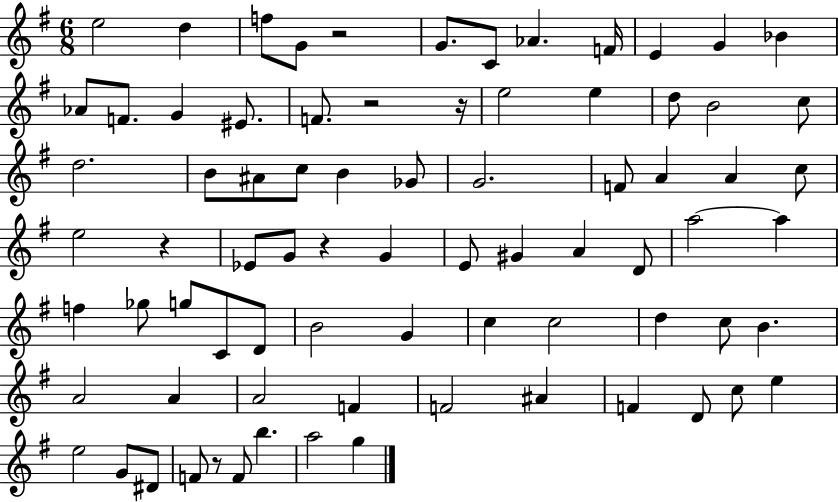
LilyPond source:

{
  \clef treble
  \numericTimeSignature
  \time 6/8
  \key g \major
  e''2 d''4 | f''8 g'8 r2 | g'8. c'8 aes'4. f'16 | e'4 g'4 bes'4 | \break aes'8 f'8. g'4 eis'8. | f'8. r2 r16 | e''2 e''4 | d''8 b'2 c''8 | \break d''2. | b'8 ais'8 c''8 b'4 ges'8 | g'2. | f'8 a'4 a'4 c''8 | \break e''2 r4 | ees'8 g'8 r4 g'4 | e'8 gis'4 a'4 d'8 | a''2~ a''4 | \break f''4 ges''8 g''8 c'8 d'8 | b'2 g'4 | c''4 c''2 | d''4 c''8 b'4. | \break a'2 a'4 | a'2 f'4 | f'2 ais'4 | f'4 d'8 c''8 e''4 | \break e''2 g'8 dis'8 | f'8 r8 f'8 b''4. | a''2 g''4 | \bar "|."
}